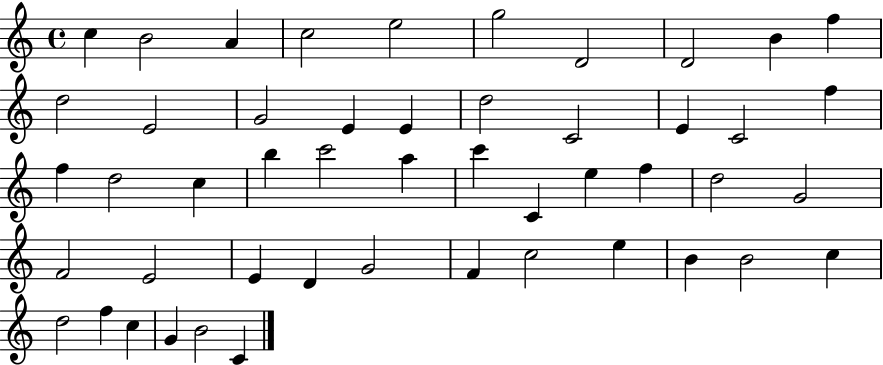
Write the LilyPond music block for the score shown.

{
  \clef treble
  \time 4/4
  \defaultTimeSignature
  \key c \major
  c''4 b'2 a'4 | c''2 e''2 | g''2 d'2 | d'2 b'4 f''4 | \break d''2 e'2 | g'2 e'4 e'4 | d''2 c'2 | e'4 c'2 f''4 | \break f''4 d''2 c''4 | b''4 c'''2 a''4 | c'''4 c'4 e''4 f''4 | d''2 g'2 | \break f'2 e'2 | e'4 d'4 g'2 | f'4 c''2 e''4 | b'4 b'2 c''4 | \break d''2 f''4 c''4 | g'4 b'2 c'4 | \bar "|."
}